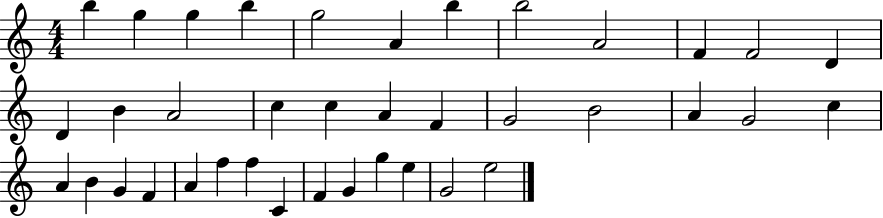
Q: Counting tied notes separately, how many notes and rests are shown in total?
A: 38